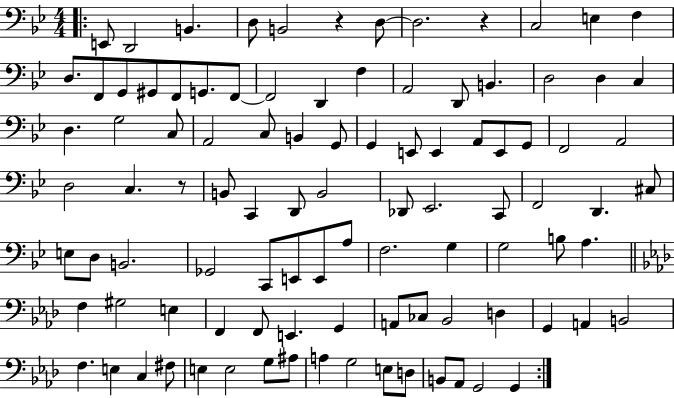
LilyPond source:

{
  \clef bass
  \numericTimeSignature
  \time 4/4
  \key bes \major
  \repeat volta 2 { \bar ".|:" e,8 d,2 b,4. | d8 b,2 r4 d8~ | d2. r4 | c2 e4 f4 | \break d8. f,8 g,8 gis,8 f,8 g,8. f,8~ | f,2 d,4 f4 | a,2 d,8 b,4. | d2 d4 c4 | \break d4. g2 c8 | a,2 c8 b,4 g,8 | g,4 e,8 e,4 a,8 e,8 g,8 | f,2 a,2 | \break d2 c4. r8 | b,8 c,4 d,8 b,2 | des,8 ees,2. c,8 | f,2 d,4. cis8 | \break e8 d8 b,2. | ges,2 c,8 e,8 e,8 a8 | f2. g4 | g2 b8 a4. | \break \bar "||" \break \key aes \major f4 gis2 e4 | f,4 f,8 e,4. g,4 | a,8 ces8 bes,2 d4 | g,4 a,4 b,2 | \break f4. e4 c4 fis8 | e4 e2 g8 ais8 | a4 g2 e8 d8 | b,8 aes,8 g,2 g,4 | \break }
}